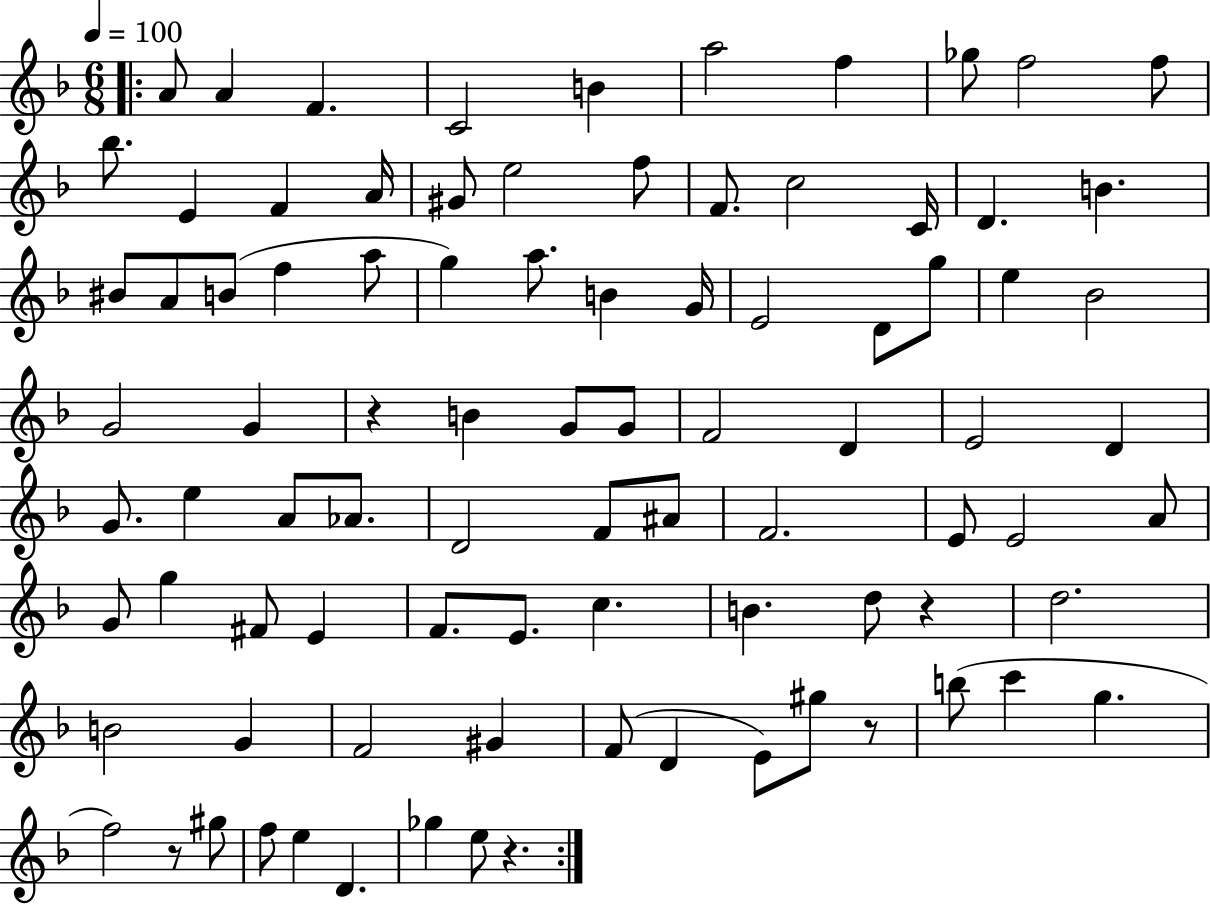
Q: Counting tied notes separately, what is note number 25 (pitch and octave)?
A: B4